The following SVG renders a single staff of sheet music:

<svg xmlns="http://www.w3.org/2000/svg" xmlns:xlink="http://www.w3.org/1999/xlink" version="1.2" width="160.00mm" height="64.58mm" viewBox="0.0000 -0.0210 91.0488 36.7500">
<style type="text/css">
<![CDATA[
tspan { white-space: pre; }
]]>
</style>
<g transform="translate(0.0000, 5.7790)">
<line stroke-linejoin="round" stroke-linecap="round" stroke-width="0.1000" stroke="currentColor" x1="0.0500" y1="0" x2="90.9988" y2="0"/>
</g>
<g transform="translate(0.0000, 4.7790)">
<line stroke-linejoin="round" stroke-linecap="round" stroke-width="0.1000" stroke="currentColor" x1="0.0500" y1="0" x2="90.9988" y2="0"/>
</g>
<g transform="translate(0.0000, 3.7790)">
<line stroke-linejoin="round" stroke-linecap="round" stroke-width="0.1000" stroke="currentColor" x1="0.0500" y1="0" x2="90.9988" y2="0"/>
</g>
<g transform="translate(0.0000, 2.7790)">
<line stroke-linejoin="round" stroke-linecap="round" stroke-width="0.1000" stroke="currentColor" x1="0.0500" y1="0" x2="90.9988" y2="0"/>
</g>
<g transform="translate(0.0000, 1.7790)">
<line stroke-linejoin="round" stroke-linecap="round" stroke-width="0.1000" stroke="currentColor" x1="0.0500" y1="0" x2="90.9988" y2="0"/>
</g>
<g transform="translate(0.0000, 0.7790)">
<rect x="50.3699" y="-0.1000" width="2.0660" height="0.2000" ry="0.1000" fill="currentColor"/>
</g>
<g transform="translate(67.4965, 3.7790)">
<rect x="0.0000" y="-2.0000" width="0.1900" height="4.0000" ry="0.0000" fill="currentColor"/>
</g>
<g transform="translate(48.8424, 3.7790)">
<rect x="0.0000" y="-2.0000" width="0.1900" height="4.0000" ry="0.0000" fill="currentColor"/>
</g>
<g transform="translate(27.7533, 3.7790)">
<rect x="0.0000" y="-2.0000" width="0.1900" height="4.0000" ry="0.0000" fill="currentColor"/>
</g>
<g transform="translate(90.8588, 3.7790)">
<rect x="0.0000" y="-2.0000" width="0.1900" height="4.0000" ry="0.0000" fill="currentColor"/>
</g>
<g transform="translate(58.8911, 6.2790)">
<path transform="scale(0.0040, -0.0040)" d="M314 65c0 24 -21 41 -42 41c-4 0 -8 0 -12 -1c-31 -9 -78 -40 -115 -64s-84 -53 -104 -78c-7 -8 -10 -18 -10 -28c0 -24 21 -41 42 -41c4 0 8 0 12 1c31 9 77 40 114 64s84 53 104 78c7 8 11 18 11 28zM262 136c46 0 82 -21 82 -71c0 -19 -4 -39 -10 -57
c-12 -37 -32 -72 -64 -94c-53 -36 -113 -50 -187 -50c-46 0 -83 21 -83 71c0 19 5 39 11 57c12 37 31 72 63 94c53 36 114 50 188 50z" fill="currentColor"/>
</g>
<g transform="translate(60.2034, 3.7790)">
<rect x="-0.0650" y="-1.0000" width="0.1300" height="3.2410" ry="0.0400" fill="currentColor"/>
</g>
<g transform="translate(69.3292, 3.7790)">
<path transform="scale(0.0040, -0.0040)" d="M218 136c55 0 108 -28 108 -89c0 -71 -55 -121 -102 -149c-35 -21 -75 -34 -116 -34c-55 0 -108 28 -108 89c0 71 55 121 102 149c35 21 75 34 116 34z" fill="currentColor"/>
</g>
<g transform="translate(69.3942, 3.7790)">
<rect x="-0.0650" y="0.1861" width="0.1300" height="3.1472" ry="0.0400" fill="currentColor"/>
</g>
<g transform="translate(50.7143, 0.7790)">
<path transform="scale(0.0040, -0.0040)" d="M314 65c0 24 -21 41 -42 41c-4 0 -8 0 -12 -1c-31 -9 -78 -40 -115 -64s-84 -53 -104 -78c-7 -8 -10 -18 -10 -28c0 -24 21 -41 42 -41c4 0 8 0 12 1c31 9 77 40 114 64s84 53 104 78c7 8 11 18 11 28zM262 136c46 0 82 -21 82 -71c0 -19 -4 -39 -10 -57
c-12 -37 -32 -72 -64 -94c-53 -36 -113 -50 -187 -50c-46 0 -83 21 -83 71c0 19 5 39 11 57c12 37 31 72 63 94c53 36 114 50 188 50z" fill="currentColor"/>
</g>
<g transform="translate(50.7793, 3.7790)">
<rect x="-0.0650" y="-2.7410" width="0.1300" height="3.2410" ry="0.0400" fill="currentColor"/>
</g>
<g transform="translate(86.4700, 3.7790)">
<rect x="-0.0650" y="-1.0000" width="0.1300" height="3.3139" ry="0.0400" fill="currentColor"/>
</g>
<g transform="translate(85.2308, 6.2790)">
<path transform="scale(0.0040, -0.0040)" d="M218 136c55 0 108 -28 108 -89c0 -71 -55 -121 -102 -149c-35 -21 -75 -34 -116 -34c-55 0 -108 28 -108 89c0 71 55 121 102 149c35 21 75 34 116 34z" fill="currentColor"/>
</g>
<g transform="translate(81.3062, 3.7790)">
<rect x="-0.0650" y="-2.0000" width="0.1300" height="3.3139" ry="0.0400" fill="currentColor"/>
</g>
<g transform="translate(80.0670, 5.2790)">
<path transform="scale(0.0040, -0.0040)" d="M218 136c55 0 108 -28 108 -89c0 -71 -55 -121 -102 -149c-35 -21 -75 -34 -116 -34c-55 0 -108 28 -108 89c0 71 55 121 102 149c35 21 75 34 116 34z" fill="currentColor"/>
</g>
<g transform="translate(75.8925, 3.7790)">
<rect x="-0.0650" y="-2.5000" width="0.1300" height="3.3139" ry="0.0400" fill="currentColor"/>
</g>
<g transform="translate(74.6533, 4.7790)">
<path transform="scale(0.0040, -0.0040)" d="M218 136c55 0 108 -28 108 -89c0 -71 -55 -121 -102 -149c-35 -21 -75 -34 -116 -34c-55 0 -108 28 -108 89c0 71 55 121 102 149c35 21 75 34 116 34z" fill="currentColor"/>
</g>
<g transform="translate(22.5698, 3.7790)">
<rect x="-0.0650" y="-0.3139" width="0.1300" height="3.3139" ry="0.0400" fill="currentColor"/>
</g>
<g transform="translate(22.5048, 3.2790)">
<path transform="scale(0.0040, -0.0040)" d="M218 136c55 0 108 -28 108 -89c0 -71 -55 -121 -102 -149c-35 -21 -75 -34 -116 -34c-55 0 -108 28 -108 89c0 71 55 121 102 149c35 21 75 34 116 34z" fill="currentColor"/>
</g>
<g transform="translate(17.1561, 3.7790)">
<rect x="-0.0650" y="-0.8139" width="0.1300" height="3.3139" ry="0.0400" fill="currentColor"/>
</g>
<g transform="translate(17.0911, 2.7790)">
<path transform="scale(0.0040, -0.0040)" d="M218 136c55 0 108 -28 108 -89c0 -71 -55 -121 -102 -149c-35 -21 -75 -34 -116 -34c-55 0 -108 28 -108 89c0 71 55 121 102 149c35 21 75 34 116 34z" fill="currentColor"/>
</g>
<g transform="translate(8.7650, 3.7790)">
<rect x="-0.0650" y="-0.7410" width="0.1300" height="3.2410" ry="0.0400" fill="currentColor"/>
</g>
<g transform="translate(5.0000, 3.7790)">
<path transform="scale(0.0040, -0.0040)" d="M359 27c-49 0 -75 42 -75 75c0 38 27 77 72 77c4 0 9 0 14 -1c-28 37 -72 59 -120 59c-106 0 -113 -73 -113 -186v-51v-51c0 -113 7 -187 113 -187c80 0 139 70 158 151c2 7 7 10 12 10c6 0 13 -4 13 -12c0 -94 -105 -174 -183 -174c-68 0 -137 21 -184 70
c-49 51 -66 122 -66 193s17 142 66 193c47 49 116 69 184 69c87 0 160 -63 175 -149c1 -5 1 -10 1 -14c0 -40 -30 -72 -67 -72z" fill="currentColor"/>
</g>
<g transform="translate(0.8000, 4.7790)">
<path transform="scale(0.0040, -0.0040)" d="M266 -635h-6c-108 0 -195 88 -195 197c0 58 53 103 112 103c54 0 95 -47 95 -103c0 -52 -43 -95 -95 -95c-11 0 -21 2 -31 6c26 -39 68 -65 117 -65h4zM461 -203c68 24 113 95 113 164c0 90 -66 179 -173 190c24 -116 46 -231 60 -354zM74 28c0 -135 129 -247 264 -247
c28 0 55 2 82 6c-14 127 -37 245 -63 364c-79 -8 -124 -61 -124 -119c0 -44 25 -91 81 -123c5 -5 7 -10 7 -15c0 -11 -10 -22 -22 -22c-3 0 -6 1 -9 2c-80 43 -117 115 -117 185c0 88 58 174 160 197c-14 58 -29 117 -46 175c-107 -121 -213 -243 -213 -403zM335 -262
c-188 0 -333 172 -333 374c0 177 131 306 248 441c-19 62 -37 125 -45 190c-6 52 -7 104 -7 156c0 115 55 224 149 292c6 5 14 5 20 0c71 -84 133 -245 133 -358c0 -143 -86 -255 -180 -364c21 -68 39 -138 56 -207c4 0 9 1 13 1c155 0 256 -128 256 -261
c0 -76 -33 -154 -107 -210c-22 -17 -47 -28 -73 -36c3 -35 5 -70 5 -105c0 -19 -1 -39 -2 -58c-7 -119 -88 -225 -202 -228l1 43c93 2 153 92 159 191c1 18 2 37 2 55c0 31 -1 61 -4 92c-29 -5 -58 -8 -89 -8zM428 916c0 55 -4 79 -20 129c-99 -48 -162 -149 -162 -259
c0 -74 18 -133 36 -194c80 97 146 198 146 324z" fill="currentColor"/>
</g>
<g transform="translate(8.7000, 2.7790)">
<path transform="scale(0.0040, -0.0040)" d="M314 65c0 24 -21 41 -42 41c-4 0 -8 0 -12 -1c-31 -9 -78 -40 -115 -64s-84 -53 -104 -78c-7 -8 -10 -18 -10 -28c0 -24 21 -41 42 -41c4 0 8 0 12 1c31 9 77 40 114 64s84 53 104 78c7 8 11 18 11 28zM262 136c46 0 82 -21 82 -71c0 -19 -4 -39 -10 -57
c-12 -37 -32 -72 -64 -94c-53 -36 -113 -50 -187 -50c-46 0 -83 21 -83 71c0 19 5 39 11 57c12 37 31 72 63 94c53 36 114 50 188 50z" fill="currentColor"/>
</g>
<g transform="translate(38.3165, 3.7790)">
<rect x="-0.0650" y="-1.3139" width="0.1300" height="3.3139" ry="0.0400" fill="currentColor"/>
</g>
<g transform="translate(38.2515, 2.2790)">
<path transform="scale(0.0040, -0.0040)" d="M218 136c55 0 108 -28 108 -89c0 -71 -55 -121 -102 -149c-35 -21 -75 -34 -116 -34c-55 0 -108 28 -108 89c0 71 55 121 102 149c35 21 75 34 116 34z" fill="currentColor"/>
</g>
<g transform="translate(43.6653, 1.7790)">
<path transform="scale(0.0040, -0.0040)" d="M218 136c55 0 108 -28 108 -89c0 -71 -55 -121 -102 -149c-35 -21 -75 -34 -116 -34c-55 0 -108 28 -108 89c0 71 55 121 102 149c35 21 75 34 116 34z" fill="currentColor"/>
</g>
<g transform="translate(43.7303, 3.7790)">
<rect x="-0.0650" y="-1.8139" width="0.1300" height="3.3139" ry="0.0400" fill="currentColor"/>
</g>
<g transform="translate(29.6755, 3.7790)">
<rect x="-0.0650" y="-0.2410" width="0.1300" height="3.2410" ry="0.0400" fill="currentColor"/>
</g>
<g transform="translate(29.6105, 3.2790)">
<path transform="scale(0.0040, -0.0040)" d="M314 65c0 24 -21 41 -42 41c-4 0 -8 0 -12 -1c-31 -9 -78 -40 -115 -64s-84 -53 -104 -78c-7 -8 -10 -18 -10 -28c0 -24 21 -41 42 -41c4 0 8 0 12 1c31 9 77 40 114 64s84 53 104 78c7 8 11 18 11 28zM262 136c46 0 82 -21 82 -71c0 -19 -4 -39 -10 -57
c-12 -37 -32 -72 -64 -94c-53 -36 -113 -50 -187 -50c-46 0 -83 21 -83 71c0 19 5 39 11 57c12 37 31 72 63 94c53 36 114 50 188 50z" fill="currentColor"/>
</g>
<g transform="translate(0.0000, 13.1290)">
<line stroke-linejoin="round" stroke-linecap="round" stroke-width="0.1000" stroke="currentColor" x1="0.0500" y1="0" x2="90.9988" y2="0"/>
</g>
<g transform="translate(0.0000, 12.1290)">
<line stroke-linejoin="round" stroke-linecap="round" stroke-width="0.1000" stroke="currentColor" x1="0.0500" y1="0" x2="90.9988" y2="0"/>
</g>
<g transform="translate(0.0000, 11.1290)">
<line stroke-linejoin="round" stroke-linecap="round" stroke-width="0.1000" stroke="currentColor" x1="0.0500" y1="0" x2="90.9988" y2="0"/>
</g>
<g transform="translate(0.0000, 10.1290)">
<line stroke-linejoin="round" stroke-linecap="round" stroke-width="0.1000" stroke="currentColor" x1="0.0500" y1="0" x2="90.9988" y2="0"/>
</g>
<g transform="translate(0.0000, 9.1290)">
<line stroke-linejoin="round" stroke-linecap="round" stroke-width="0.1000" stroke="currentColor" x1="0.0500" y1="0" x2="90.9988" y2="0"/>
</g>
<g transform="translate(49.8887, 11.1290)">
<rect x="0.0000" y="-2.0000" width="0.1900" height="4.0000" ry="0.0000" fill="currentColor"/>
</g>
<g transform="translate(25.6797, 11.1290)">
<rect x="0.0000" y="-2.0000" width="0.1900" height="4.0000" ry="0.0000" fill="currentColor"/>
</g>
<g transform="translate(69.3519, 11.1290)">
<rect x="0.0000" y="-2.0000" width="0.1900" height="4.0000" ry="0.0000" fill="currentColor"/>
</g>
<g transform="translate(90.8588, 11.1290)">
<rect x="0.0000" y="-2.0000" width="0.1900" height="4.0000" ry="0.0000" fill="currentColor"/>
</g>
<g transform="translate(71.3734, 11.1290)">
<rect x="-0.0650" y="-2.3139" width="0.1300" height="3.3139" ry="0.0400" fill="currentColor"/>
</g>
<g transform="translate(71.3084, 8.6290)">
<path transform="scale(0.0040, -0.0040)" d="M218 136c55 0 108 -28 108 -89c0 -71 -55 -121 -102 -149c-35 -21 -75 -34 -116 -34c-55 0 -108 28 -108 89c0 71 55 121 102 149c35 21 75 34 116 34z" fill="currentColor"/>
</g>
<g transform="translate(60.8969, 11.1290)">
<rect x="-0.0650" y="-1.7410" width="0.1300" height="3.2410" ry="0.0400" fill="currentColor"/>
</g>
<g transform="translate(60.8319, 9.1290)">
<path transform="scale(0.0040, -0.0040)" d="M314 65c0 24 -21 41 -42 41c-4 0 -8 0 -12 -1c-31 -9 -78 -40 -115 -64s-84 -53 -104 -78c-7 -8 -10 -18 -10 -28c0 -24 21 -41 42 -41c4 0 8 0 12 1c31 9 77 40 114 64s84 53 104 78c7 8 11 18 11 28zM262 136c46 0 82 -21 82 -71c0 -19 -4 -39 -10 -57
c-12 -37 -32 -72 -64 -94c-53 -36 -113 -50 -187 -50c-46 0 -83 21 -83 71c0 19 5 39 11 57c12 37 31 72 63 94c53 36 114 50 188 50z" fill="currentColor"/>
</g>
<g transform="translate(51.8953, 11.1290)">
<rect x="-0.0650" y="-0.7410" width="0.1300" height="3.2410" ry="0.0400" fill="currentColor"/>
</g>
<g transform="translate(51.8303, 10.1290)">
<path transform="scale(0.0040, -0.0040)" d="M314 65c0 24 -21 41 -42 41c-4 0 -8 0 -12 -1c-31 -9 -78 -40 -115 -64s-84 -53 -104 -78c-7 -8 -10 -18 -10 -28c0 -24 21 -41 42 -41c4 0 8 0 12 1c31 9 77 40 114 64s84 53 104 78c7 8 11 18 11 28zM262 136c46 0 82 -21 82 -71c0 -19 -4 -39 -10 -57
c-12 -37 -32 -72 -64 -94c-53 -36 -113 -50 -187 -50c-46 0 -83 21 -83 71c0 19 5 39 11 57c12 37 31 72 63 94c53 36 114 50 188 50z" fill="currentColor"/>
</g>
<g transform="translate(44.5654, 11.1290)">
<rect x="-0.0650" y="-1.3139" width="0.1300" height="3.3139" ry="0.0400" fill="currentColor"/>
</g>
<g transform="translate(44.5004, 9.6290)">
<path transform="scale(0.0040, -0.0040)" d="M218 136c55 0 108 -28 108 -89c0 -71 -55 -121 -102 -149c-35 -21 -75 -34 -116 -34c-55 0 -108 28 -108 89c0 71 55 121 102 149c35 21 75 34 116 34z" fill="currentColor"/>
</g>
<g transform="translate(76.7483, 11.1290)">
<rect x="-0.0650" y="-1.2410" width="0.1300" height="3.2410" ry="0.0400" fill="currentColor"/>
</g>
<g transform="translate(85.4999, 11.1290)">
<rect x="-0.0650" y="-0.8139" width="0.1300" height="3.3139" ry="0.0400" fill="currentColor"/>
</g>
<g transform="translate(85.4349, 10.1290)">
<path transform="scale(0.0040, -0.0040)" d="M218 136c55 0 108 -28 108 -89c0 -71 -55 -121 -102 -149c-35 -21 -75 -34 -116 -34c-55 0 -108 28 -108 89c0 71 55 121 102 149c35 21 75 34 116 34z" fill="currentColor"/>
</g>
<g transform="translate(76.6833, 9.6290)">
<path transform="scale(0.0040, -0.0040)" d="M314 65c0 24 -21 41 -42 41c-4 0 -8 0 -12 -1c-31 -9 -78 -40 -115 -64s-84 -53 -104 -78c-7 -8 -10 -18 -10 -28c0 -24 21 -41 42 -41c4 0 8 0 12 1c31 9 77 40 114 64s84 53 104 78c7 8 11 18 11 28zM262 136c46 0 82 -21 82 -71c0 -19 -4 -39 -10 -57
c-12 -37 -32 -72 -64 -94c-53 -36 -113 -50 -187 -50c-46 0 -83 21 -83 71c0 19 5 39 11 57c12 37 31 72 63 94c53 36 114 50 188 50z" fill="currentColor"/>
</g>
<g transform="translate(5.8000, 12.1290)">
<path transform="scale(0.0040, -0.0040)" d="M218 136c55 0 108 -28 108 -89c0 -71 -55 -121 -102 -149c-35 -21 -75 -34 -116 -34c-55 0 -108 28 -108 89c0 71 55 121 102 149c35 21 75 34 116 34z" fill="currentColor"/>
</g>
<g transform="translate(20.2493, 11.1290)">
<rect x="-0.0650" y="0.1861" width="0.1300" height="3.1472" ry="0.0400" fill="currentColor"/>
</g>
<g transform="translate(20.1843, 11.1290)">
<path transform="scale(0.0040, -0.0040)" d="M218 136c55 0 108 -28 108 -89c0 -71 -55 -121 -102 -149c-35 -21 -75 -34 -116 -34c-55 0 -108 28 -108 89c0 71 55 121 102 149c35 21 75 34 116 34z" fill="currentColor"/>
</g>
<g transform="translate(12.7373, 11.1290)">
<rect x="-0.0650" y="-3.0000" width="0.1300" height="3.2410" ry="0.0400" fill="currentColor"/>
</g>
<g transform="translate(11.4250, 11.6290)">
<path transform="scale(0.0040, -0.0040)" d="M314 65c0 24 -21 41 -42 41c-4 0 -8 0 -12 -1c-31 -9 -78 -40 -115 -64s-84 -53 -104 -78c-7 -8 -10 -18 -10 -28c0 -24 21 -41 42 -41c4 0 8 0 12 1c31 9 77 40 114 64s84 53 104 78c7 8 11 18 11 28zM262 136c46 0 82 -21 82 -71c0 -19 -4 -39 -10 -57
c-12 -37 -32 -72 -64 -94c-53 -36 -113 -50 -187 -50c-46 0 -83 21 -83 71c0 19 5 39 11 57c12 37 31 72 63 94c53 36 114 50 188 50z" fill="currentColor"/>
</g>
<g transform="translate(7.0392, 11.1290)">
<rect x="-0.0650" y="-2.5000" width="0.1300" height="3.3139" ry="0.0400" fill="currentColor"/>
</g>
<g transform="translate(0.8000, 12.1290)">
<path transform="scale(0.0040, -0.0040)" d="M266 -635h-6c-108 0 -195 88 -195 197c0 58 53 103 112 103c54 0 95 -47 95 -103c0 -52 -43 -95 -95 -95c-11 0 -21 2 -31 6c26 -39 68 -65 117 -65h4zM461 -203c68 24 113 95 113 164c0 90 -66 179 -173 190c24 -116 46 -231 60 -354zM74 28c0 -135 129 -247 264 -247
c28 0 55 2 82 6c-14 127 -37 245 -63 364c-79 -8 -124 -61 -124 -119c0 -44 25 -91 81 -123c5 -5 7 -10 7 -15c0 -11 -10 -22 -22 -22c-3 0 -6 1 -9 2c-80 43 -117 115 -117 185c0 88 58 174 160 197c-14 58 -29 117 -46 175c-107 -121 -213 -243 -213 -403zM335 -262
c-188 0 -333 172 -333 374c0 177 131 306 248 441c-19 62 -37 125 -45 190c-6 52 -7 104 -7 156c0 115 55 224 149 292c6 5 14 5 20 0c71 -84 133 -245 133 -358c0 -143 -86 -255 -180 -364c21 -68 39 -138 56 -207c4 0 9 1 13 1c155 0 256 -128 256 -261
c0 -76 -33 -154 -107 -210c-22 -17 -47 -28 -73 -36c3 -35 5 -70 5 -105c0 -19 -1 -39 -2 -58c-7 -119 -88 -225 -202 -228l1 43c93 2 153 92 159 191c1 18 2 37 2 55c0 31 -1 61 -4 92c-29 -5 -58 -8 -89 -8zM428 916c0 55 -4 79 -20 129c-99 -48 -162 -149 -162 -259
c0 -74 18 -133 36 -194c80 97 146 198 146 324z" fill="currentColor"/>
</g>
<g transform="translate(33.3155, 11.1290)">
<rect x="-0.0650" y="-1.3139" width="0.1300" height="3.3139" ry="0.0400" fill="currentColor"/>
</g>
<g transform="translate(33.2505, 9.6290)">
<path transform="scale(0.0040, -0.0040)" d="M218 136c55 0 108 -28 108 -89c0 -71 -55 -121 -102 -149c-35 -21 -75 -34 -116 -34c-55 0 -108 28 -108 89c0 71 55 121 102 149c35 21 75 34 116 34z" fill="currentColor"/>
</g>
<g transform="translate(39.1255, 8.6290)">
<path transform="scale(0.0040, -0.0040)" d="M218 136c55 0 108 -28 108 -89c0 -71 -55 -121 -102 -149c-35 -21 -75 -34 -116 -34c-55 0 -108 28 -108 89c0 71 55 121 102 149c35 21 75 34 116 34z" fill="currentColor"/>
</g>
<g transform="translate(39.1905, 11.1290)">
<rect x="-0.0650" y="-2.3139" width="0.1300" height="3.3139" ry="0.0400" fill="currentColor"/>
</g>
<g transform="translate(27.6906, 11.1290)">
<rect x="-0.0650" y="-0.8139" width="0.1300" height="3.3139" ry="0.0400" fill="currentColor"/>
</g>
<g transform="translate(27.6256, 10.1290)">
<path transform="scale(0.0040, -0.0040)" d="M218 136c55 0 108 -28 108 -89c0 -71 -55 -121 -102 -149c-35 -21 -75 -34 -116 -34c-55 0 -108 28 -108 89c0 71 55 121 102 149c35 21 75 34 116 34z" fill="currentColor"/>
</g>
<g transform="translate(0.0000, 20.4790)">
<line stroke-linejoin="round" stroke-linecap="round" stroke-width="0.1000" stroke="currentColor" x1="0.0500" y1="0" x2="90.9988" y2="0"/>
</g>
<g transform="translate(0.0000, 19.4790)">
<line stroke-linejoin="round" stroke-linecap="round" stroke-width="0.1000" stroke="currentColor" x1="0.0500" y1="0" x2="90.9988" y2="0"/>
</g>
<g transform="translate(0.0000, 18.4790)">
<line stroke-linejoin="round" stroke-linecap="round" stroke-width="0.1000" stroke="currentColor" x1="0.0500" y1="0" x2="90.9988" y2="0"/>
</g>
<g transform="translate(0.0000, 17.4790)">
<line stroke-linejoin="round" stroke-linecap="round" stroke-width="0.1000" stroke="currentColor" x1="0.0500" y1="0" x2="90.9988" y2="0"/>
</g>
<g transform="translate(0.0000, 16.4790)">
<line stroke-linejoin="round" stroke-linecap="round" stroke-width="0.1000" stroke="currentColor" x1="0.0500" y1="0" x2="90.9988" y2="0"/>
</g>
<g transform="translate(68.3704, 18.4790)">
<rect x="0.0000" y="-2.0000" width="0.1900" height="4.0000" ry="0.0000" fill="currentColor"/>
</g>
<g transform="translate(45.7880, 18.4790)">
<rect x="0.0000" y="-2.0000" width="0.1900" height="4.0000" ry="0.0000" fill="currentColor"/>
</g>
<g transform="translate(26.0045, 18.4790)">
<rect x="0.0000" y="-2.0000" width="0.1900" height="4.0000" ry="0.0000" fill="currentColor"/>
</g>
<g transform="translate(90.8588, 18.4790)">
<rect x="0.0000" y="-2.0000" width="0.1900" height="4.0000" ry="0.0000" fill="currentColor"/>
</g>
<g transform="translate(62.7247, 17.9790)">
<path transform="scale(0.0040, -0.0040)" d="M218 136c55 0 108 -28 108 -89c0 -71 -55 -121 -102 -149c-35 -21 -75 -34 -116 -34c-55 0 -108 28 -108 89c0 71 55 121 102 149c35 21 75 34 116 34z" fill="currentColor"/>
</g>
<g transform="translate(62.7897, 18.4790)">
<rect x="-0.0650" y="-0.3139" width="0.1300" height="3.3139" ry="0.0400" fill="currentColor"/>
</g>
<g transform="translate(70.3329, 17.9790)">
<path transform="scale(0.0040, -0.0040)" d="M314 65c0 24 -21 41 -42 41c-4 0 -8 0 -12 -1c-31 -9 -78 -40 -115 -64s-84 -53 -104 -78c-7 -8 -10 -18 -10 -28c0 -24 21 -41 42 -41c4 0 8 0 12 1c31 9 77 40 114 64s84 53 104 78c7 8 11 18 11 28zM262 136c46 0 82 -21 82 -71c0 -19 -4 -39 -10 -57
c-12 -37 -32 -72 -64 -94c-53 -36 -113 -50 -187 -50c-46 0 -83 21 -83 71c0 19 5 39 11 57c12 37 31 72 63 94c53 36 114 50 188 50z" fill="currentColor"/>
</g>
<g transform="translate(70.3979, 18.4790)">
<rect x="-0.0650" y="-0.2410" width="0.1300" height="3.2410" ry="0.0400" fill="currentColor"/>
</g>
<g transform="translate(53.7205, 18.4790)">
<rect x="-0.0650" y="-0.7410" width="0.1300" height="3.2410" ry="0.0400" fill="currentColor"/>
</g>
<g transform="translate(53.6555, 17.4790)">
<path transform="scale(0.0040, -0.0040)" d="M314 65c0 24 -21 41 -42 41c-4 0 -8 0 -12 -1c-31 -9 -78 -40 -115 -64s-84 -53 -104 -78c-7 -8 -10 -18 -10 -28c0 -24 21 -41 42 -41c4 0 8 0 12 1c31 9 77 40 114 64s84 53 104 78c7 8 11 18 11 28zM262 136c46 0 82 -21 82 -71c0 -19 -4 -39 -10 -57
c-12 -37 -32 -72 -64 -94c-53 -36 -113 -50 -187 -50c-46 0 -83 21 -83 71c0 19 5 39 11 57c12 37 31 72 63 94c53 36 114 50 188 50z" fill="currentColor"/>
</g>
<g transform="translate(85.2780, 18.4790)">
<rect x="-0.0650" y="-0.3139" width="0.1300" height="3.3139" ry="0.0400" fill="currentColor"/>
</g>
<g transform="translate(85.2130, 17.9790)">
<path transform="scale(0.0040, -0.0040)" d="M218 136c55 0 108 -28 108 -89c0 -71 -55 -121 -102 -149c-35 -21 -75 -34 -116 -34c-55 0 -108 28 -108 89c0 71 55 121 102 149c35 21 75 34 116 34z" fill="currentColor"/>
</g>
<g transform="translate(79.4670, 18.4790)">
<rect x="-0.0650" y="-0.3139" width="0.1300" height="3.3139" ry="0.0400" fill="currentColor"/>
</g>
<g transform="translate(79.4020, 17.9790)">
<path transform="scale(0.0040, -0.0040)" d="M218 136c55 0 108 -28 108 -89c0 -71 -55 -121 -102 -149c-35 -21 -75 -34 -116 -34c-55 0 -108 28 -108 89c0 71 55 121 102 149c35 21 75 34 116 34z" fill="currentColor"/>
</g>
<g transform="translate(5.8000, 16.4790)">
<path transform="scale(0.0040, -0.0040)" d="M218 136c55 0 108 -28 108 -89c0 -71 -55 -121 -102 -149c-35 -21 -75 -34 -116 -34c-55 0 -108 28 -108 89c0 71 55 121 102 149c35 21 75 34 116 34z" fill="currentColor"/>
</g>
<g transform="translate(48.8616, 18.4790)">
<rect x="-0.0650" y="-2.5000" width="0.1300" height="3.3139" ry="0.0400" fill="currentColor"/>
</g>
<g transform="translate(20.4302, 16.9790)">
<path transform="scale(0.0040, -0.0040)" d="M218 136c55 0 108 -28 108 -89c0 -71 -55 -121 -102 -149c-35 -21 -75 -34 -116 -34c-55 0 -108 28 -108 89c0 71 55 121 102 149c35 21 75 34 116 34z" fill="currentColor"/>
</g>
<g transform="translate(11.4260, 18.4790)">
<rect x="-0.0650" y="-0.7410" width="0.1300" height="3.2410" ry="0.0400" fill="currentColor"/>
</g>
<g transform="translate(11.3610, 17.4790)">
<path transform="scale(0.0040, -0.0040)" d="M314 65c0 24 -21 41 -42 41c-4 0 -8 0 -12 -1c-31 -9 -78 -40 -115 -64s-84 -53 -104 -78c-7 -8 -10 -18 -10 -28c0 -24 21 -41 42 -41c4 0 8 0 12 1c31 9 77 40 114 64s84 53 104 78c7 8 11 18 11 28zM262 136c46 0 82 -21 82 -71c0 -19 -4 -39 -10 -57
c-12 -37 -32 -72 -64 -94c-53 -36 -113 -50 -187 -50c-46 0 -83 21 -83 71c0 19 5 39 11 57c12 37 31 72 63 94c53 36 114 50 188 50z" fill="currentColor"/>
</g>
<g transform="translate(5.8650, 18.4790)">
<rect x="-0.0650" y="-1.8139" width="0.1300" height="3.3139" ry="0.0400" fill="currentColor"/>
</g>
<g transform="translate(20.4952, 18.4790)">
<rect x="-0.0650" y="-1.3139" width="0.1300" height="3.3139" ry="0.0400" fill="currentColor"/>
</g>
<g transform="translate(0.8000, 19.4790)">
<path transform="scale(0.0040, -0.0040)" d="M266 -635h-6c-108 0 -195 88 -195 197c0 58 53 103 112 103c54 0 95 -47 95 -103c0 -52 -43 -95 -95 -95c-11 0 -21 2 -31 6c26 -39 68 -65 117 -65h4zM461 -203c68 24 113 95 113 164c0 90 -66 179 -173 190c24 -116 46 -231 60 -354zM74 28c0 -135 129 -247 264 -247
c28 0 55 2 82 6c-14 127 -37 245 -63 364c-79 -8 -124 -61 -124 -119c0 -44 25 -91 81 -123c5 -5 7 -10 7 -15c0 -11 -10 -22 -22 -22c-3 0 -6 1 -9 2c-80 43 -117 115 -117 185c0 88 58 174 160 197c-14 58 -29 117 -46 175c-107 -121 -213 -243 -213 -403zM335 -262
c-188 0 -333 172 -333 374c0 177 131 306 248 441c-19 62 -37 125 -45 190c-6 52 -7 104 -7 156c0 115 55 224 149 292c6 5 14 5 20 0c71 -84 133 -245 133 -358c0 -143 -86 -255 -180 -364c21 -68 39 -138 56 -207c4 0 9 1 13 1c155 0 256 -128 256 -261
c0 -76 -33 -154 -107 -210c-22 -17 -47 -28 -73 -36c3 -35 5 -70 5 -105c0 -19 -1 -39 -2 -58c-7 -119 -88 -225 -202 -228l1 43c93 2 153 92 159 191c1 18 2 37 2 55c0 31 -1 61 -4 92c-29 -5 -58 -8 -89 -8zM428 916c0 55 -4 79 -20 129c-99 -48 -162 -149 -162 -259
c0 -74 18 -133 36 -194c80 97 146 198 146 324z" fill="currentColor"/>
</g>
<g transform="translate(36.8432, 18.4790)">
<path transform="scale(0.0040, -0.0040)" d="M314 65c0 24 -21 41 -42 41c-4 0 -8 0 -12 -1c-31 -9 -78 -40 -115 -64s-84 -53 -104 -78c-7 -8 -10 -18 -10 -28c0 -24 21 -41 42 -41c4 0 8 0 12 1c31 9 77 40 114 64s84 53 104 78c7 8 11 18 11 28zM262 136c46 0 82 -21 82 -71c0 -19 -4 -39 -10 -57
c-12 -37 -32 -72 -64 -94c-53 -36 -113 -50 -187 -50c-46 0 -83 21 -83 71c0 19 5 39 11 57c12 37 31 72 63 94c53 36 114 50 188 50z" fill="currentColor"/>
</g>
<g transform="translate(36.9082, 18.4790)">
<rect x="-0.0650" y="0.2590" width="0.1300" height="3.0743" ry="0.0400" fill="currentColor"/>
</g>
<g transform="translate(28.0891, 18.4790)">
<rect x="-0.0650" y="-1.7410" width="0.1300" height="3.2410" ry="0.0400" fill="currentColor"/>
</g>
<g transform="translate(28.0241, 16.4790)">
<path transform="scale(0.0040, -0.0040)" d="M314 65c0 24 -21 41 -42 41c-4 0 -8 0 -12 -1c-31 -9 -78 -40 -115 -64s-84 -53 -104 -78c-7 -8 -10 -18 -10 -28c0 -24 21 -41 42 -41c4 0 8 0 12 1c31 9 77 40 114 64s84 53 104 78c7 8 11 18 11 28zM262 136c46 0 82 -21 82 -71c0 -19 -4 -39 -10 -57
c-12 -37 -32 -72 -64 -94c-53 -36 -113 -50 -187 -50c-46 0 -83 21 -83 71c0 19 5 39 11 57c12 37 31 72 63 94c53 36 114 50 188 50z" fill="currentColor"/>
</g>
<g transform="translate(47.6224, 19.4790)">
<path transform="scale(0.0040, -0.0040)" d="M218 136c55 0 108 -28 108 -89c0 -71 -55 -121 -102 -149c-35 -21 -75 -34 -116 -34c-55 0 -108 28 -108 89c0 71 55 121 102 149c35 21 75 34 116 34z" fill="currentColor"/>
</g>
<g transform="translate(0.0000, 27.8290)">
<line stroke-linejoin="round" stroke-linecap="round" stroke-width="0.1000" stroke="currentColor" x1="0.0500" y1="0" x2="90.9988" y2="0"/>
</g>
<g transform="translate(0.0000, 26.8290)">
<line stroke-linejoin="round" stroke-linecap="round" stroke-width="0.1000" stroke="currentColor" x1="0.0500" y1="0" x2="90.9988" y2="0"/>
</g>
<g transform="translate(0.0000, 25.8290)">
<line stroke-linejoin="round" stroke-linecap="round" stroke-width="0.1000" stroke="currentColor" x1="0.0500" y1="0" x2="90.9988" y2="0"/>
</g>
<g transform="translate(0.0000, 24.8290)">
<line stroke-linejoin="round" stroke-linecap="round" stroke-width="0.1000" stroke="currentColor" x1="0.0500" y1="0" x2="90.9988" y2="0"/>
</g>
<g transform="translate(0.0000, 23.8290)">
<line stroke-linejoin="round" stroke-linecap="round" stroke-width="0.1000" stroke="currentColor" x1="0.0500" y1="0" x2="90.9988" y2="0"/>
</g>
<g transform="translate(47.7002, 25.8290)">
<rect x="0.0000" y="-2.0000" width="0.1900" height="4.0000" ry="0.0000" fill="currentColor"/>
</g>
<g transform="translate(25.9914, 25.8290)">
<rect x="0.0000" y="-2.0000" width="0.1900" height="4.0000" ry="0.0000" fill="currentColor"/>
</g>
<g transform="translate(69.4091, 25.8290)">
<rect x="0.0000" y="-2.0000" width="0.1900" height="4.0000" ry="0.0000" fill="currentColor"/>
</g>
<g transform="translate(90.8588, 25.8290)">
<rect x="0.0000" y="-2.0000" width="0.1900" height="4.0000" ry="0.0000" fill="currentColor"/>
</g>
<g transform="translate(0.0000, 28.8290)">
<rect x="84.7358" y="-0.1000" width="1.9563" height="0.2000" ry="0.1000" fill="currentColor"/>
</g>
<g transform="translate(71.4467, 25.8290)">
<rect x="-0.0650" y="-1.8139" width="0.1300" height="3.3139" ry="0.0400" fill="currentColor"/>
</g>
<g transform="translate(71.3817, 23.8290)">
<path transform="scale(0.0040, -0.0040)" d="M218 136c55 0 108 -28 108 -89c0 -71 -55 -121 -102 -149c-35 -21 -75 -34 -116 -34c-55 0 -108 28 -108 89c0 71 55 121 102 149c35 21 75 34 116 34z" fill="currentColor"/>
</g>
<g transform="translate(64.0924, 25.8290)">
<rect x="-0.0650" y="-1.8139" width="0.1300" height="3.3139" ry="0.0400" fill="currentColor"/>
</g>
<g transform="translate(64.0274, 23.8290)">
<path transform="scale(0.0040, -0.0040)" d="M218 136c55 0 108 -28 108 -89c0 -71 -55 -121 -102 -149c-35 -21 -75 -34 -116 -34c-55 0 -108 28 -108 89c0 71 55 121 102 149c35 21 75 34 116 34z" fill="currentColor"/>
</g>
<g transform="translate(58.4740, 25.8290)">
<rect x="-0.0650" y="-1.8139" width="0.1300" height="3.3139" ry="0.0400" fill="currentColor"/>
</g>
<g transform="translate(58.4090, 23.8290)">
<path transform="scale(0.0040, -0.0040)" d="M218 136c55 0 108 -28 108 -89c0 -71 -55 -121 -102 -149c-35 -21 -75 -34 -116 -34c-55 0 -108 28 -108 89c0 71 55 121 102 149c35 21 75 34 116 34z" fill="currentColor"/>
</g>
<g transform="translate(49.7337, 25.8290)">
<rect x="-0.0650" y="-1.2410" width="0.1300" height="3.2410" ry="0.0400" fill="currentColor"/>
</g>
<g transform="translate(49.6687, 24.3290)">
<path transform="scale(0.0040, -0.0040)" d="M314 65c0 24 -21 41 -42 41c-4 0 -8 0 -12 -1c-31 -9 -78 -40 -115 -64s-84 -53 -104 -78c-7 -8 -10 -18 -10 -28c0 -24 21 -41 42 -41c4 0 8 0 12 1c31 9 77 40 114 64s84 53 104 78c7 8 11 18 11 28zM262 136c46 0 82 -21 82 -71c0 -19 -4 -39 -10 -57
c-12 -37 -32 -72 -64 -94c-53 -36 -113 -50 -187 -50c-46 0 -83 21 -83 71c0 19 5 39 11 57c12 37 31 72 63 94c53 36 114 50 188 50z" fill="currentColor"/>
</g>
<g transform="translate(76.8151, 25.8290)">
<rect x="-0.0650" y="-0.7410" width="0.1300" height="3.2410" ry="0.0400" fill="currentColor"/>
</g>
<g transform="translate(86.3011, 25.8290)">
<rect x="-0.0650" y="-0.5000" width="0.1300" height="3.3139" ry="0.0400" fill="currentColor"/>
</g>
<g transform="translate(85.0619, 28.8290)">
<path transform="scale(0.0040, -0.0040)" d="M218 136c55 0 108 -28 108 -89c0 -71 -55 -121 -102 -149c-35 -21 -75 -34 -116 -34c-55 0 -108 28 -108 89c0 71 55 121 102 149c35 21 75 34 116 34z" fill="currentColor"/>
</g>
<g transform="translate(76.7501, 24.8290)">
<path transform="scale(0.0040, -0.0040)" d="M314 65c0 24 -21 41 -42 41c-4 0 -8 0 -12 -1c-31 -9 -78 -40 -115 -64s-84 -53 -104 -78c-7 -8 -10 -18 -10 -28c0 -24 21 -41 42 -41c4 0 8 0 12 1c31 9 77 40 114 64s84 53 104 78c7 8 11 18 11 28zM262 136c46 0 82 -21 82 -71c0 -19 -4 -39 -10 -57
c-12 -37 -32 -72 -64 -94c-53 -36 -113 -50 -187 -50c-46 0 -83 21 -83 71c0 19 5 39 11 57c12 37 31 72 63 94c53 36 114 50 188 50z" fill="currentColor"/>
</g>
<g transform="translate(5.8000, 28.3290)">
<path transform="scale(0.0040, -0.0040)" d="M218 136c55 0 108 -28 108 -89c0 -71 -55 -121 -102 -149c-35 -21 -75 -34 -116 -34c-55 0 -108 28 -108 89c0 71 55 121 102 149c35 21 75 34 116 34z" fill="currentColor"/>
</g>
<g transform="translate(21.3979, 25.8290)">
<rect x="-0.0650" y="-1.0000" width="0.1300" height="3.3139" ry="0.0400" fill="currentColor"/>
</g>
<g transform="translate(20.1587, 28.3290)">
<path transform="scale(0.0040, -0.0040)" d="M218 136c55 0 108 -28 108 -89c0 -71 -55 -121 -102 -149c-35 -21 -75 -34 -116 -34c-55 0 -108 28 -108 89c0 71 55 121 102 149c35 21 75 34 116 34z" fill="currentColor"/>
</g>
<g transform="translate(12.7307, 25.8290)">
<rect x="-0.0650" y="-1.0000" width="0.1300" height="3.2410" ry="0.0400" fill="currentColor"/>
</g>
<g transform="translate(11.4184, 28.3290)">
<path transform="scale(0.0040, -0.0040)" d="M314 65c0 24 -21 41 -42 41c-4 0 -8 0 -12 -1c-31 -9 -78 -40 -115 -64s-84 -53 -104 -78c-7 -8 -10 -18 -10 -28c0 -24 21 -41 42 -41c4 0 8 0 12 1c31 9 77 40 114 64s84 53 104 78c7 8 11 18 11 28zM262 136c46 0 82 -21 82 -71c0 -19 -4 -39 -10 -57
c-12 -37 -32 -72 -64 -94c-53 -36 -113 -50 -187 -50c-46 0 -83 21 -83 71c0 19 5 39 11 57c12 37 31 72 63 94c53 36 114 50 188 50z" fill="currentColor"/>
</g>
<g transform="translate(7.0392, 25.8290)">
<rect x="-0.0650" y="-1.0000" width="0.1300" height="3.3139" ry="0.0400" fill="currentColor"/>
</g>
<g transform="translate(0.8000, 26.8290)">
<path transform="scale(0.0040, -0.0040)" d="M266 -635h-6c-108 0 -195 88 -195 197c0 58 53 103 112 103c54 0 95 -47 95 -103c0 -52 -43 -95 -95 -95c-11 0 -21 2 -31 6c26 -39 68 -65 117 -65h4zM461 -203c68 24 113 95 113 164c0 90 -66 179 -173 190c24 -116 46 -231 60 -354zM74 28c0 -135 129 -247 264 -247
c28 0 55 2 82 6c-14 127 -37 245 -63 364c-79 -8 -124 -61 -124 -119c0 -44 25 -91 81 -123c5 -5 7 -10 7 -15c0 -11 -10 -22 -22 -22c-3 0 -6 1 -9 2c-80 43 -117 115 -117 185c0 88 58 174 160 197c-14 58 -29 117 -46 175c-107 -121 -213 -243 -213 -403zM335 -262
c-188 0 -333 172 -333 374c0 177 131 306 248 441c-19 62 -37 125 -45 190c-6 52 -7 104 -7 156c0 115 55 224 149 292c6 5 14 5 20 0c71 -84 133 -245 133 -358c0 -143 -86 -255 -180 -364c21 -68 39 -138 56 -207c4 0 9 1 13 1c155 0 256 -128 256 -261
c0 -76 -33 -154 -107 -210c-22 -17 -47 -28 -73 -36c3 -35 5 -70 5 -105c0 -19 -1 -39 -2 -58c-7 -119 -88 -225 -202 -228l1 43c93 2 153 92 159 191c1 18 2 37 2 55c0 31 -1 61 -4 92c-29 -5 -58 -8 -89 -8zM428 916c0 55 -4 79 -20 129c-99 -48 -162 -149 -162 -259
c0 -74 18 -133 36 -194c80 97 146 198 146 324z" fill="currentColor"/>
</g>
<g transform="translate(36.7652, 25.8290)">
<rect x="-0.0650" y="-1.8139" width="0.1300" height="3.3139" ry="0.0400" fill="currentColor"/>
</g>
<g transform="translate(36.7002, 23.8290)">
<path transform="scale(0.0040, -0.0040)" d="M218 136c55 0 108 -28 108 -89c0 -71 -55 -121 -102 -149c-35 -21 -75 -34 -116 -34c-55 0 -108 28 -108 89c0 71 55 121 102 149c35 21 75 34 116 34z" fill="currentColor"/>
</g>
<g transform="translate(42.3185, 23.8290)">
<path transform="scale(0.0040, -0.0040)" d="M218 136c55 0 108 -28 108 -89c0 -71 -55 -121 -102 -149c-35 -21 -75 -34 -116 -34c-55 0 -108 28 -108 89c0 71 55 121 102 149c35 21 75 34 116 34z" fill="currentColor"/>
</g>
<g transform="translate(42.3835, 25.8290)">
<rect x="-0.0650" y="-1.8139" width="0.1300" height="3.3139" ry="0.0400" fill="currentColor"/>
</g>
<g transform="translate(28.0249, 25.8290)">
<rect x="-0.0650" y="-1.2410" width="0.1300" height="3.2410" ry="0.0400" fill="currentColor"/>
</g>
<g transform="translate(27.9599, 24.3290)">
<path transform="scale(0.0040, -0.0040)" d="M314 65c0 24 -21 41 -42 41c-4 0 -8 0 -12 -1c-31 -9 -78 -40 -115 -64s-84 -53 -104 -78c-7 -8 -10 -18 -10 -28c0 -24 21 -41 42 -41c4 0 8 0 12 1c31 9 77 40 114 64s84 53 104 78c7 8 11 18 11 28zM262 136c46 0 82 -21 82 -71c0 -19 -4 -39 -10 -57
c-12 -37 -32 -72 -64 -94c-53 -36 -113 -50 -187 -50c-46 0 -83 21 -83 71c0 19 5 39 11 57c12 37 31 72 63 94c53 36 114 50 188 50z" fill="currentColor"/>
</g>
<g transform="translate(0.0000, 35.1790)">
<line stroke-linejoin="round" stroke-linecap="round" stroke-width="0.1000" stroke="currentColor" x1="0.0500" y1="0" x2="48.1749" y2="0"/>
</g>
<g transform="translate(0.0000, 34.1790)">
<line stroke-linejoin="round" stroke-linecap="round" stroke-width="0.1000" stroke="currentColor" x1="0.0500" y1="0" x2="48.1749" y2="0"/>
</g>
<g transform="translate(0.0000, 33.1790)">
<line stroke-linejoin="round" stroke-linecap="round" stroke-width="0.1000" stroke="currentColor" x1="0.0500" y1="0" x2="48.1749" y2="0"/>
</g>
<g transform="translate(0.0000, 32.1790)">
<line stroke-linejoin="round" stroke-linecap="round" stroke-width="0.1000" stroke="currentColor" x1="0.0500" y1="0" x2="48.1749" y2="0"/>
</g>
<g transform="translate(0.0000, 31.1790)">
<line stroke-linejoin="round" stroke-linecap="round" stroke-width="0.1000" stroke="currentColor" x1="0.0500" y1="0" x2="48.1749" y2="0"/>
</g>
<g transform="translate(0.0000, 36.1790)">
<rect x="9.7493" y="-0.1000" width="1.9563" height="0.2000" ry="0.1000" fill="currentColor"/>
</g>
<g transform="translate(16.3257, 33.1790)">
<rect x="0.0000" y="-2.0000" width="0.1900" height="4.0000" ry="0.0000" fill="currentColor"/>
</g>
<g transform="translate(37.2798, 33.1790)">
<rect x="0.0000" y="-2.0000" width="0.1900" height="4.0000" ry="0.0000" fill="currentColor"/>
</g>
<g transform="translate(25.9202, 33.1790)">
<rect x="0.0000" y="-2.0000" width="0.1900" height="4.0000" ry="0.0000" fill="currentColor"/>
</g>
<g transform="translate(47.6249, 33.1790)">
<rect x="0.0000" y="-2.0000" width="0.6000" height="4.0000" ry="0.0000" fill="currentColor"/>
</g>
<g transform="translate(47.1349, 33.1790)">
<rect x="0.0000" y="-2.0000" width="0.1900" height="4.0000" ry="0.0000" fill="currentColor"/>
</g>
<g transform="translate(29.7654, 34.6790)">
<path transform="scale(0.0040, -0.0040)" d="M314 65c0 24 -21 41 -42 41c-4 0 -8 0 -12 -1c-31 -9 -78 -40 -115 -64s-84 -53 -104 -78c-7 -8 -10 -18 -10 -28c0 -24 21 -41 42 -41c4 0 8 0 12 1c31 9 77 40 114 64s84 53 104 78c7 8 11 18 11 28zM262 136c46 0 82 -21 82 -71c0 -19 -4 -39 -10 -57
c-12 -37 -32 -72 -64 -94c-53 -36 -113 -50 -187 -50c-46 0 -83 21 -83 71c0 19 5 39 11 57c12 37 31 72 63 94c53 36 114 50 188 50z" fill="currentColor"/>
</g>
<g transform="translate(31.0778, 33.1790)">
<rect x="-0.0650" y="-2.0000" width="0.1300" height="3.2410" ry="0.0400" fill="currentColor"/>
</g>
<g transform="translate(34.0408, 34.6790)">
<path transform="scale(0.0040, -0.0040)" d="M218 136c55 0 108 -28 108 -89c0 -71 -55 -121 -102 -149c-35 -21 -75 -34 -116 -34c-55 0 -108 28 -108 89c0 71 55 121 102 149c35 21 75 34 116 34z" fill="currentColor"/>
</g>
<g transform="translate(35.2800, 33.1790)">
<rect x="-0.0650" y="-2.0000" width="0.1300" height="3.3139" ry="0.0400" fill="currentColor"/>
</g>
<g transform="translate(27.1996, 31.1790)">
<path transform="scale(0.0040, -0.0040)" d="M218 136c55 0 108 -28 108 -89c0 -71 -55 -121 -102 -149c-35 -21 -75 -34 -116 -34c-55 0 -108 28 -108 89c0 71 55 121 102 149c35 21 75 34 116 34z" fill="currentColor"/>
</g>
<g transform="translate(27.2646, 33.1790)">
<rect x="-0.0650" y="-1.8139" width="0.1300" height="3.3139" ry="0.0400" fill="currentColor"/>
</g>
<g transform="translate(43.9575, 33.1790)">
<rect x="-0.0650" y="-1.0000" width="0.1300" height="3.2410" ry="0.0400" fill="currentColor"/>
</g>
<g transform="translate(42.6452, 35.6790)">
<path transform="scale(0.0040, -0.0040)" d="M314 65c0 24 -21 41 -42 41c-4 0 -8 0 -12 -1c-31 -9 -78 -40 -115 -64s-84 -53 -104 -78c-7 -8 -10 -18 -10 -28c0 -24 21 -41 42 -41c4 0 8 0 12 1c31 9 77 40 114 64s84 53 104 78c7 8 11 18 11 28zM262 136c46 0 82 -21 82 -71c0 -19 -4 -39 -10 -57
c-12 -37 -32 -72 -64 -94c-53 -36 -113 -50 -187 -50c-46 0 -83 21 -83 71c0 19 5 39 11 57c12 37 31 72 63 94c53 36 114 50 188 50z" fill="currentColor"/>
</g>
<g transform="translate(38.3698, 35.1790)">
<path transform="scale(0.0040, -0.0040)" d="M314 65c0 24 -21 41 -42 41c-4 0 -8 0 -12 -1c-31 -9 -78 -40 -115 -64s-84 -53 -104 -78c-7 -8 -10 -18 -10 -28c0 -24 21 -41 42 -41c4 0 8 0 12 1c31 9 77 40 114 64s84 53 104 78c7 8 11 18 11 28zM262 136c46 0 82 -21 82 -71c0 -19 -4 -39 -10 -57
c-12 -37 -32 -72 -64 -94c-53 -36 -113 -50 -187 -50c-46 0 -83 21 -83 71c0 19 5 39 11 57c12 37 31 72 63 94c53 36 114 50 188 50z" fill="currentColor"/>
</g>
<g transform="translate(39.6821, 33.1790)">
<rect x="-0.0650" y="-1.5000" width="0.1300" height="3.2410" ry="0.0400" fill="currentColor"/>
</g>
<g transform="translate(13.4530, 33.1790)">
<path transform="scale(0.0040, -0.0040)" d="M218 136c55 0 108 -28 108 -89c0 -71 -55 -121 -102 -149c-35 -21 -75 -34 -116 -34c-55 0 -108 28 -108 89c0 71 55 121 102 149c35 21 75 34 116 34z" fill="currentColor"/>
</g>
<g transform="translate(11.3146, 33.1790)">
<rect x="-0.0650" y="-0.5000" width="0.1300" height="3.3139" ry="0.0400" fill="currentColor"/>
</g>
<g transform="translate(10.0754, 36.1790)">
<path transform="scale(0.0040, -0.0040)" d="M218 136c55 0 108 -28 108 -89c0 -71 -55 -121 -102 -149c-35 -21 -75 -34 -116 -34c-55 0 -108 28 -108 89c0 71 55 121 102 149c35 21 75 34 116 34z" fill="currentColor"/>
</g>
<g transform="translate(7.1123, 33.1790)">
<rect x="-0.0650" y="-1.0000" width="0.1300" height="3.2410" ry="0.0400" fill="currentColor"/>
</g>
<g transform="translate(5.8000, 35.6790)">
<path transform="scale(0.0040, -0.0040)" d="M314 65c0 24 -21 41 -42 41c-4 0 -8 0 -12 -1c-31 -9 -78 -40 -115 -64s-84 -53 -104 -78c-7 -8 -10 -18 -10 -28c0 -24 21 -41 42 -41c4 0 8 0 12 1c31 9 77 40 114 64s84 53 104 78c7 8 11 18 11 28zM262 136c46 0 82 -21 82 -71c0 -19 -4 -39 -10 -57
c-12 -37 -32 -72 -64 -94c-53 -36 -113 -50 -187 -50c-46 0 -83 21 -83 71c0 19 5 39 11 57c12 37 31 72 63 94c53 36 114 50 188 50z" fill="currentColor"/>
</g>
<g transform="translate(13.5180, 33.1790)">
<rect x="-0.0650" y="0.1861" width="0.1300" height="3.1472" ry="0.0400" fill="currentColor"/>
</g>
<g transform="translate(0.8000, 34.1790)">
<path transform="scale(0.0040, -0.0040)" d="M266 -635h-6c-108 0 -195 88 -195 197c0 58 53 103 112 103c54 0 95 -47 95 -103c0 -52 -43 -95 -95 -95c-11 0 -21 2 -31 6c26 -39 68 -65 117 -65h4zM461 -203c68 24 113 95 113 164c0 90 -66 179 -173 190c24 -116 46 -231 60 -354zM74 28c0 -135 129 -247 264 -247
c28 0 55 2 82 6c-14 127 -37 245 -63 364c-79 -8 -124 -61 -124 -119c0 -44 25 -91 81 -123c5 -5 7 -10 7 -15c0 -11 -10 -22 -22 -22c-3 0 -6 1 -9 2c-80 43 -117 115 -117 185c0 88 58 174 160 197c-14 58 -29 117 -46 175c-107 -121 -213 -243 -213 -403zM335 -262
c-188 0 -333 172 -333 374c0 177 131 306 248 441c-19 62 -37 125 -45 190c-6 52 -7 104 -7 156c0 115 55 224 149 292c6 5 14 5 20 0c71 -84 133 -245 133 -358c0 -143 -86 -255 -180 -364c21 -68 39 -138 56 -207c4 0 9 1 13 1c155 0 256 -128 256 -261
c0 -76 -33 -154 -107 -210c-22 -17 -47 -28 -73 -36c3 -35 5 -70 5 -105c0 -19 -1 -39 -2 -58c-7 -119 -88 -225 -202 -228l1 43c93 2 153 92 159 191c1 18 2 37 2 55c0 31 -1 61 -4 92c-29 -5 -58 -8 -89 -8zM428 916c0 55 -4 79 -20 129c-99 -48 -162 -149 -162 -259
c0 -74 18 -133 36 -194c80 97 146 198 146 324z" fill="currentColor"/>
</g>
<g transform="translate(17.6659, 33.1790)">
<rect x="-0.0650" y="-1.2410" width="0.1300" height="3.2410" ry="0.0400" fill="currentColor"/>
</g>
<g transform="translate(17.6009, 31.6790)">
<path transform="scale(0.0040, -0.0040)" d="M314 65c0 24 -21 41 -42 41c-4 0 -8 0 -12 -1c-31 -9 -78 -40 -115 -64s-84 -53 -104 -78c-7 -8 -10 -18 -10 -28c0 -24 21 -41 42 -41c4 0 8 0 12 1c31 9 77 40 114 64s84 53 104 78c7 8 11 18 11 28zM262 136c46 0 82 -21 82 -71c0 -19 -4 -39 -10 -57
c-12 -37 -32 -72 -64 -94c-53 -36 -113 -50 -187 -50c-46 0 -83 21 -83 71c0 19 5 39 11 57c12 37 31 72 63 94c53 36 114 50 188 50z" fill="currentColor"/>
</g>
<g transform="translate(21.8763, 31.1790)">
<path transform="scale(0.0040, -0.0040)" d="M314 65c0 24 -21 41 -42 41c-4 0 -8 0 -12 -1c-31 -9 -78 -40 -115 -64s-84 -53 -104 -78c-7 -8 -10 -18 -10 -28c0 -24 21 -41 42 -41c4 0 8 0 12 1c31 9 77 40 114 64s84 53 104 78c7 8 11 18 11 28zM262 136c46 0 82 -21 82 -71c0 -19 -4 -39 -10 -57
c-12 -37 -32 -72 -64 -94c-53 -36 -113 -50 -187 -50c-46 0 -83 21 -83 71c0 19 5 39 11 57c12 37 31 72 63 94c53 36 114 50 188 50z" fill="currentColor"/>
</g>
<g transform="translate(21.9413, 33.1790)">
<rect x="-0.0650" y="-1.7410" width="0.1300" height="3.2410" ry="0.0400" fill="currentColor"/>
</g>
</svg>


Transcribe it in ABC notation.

X:1
T:
M:C
L:1/8
K:C
d4 d2 c2 | c4 e2 f2 | a4 D4 | B2 G2 F2 D2 |
G2 A4 B2 | d2 e2 g2 e2 | d4 f4 | g2 e4 d2 |
f2 d4 e2 | f4 B4 | G2 d4 c2 | c4 c2 c2 |
D2 D4 D2 | e4 f2 f2 | e4 f2 f2 | f2 d4 C2 |
D4 C2 B2 | e4 f4 | f2 F4 F2 | E4 D4 |]